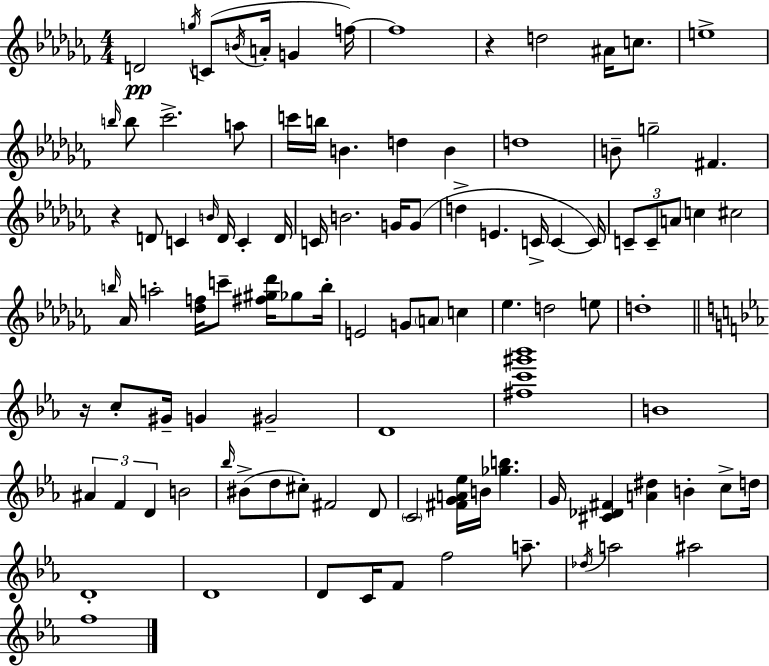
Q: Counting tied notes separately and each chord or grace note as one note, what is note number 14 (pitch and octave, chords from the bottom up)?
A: B5